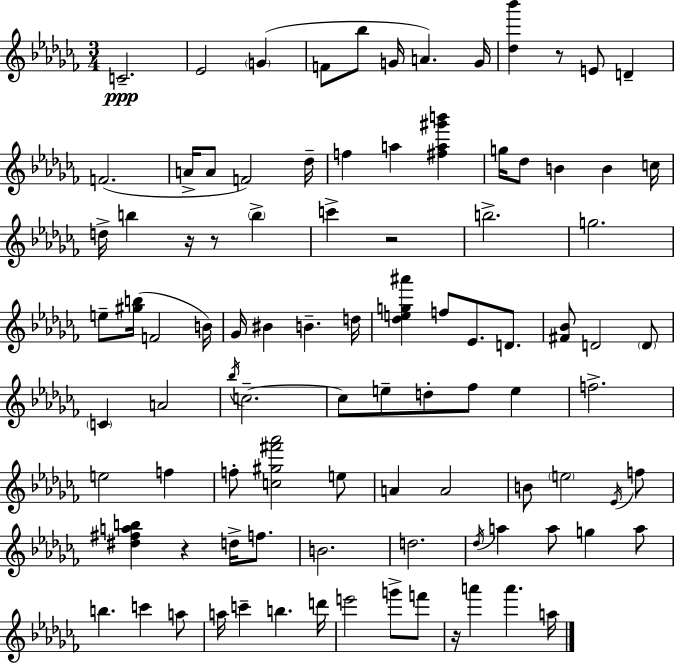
X:1
T:
M:3/4
L:1/8
K:Abm
!ppp!!tenuto!=C6 | E4 (=G2 | =F b =G/2 =A3) =G/2 | [db']2 z =E !tenuto!=D2 |
(=F6 | !accent!=A/2 =A =F4) !tenuto!d/2 | =f2 =a2 [^f=a^g'=b']2 | =g/2 d =B2 =B2 =c/2 |
!accent!=d/2 =b2 z/2 z !accent!=b2 | !accent!=c'2 z4 | !accent!=b6 | =g6 |
!tenuto!=e ([^g=b]/2 =F4 =B/2) | G/2 ^B2 !tenuto!=B3 =d/2 | [d=e=g^a']2 =f _E3/2 =D3/2 | [^FB] =D4 =D |
=C2 =A4 | {/b/2} !tenuto!=c6- | =c !tenuto!=e .=d f =e2 | !accent!=f6 |
=e4 =f2 | .=f [=c^g^f'a']4 =e | =A2 =A4 | =B =e4 {/_E/2} =f |
[^d^f=a=b]2 z2 !accent!=d/2 =f3/2 | =B6 | =d6 | {/d/2} =a2 =a =g2 =a |
=b3 =c'2 =a | =a/2 !tenuto!=c'2 =b3 =d'/2 | =e'4 !accent!=g' =f' | z/2 =a'2 =a'3 =a/2 |]